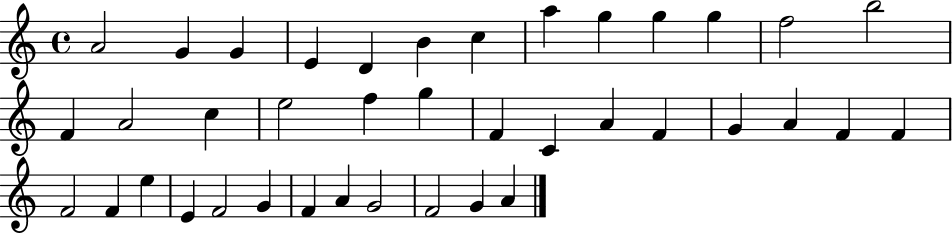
A4/h G4/q G4/q E4/q D4/q B4/q C5/q A5/q G5/q G5/q G5/q F5/h B5/h F4/q A4/h C5/q E5/h F5/q G5/q F4/q C4/q A4/q F4/q G4/q A4/q F4/q F4/q F4/h F4/q E5/q E4/q F4/h G4/q F4/q A4/q G4/h F4/h G4/q A4/q